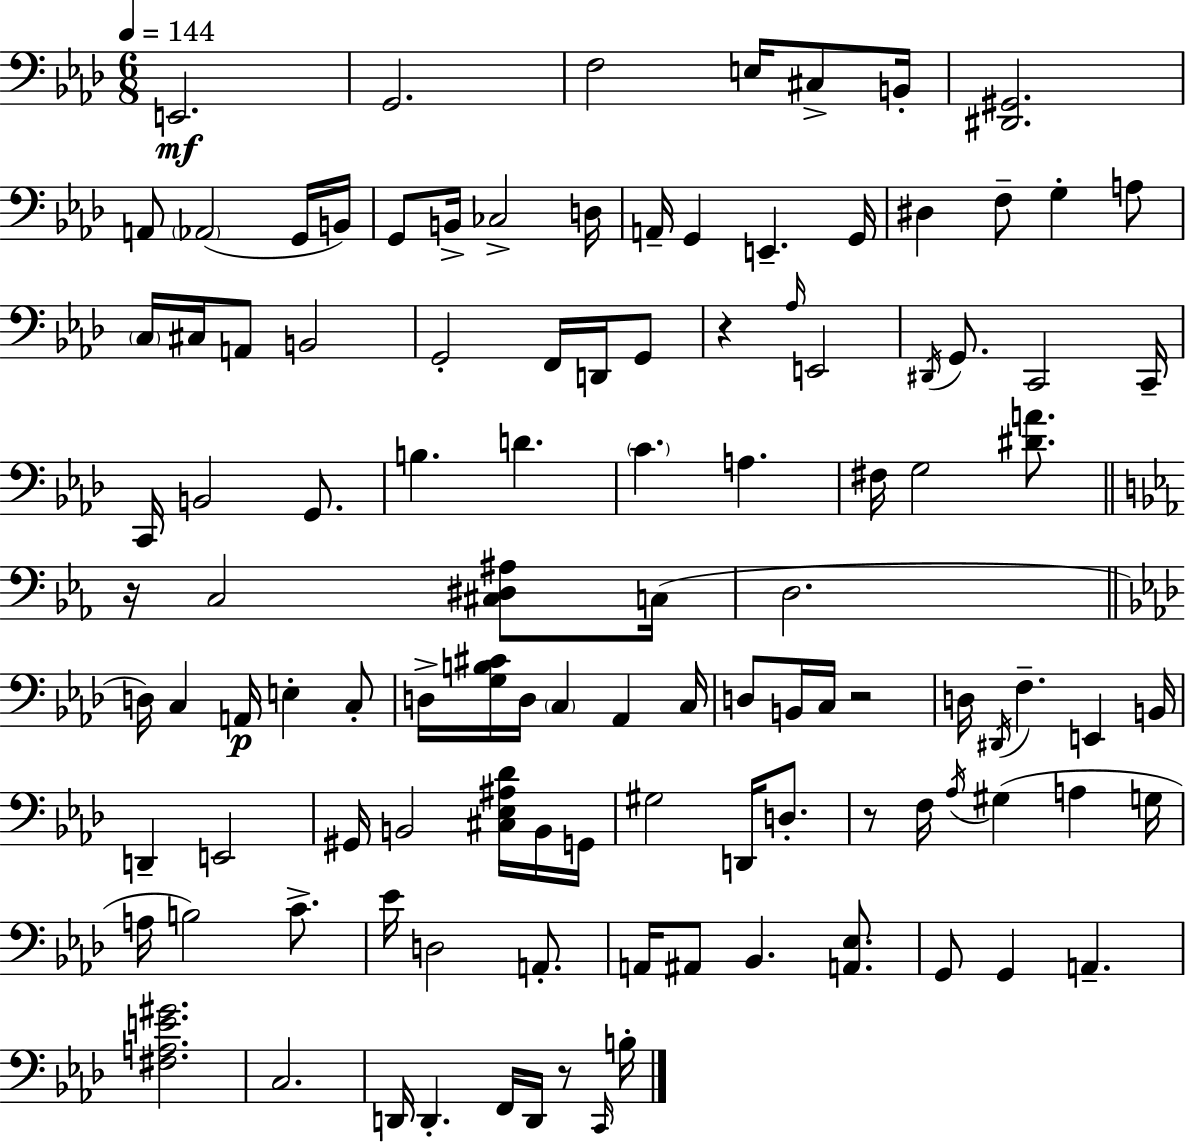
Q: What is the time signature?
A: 6/8